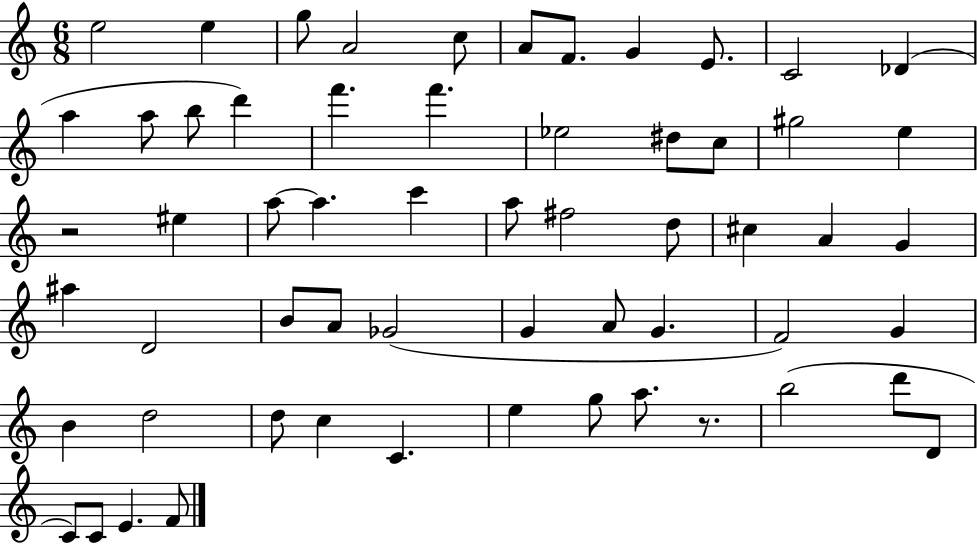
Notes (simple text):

E5/h E5/q G5/e A4/h C5/e A4/e F4/e. G4/q E4/e. C4/h Db4/q A5/q A5/e B5/e D6/q F6/q. F6/q. Eb5/h D#5/e C5/e G#5/h E5/q R/h E#5/q A5/e A5/q. C6/q A5/e F#5/h D5/e C#5/q A4/q G4/q A#5/q D4/h B4/e A4/e Gb4/h G4/q A4/e G4/q. F4/h G4/q B4/q D5/h D5/e C5/q C4/q. E5/q G5/e A5/e. R/e. B5/h D6/e D4/e C4/e C4/e E4/q. F4/e